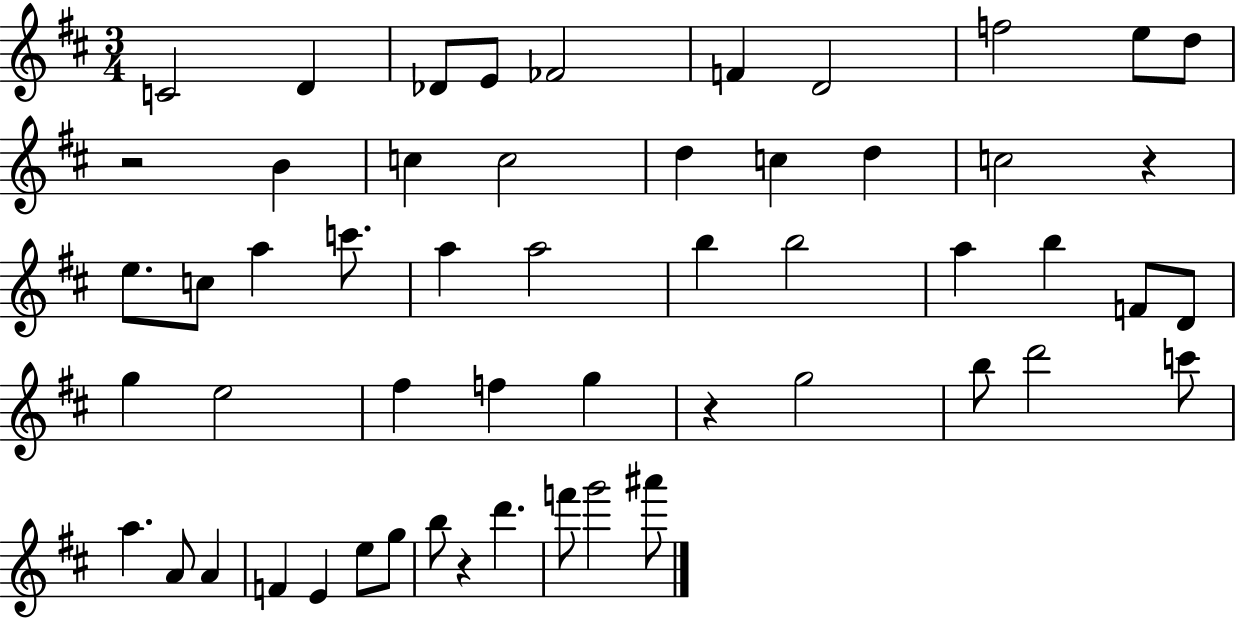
C4/h D4/q Db4/e E4/e Fb4/h F4/q D4/h F5/h E5/e D5/e R/h B4/q C5/q C5/h D5/q C5/q D5/q C5/h R/q E5/e. C5/e A5/q C6/e. A5/q A5/h B5/q B5/h A5/q B5/q F4/e D4/e G5/q E5/h F#5/q F5/q G5/q R/q G5/h B5/e D6/h C6/e A5/q. A4/e A4/q F4/q E4/q E5/e G5/e B5/e R/q D6/q. F6/e G6/h A#6/e